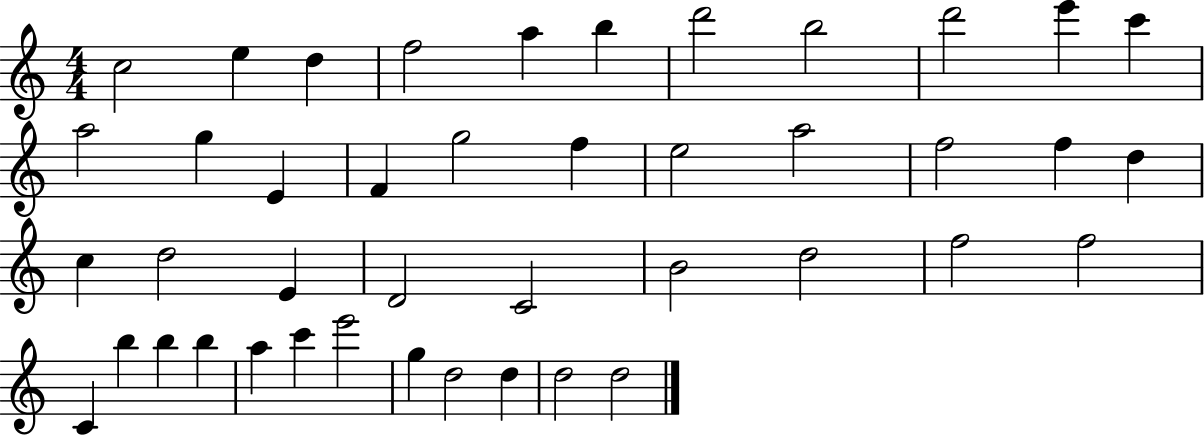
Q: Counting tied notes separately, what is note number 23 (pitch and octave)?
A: C5